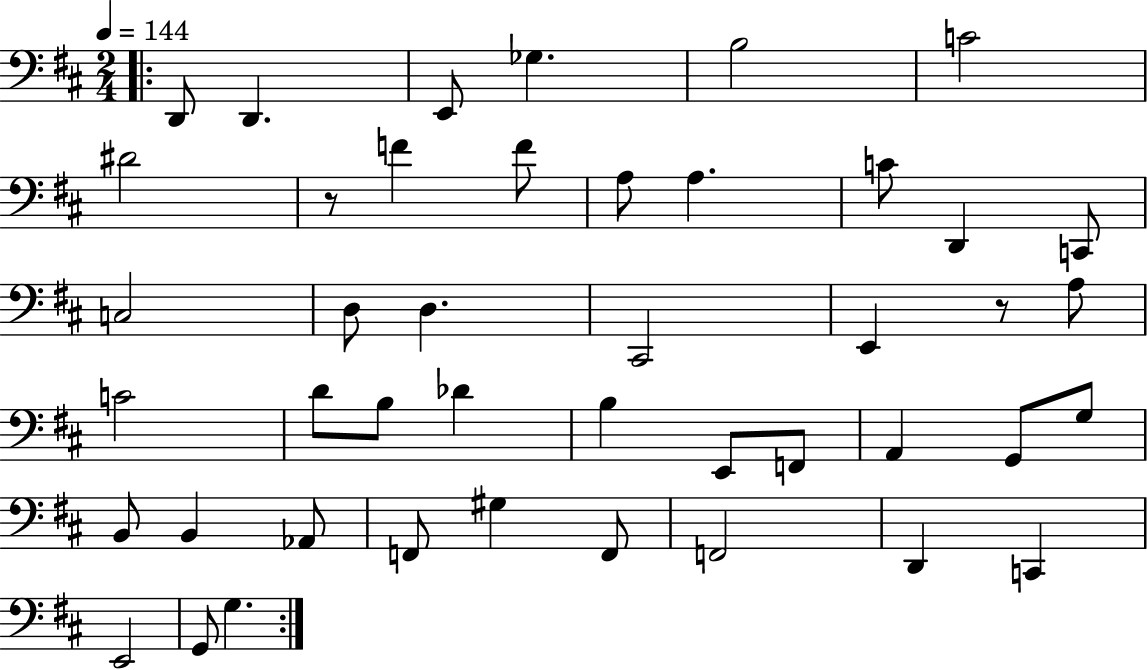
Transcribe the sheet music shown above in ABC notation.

X:1
T:
M:2/4
L:1/8
Q:1/4=144
K:D clef=bass
|: D,, D,,3 | E,, _G,3 | B,4 | =C4 |
^D4 | z =F2 =F | A, A,3 | =C D,,2 =C,, |
=C,4 | D, D,3 | C,,4 | E,,2 z A, |
=C4 | D B, _D2 | B,2 E,, =F,, | A,,2 G,, G, |
B,, B,,2 _A,, | =F,, ^G,2 =F,, | =F,,4 | D,,2 =C,,2 |
E,,4 | G,, G,3 :|